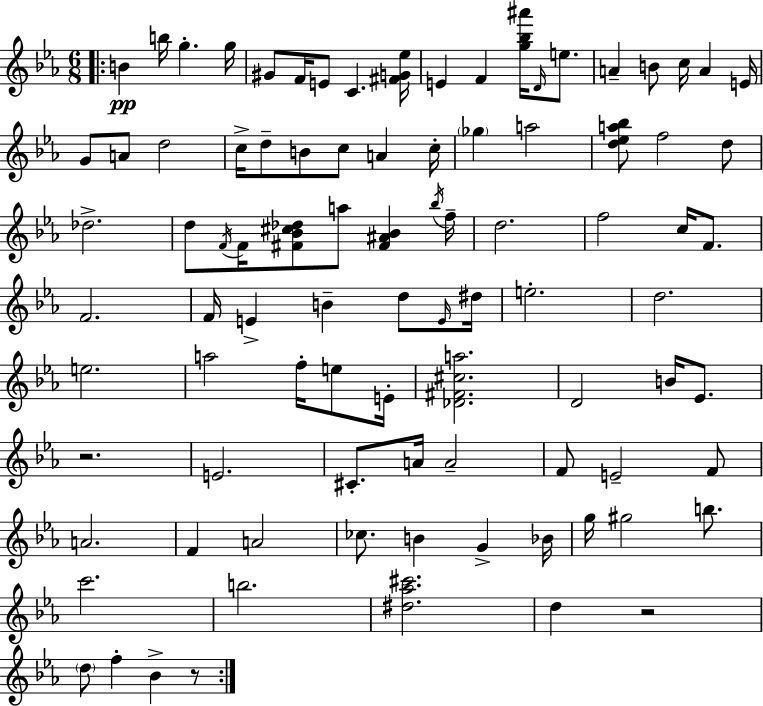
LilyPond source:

{
  \clef treble
  \numericTimeSignature
  \time 6/8
  \key c \minor
  \repeat volta 2 { \bar ".|:" b'4\pp b''16 g''4.-. g''16 | gis'8 f'16 e'8 c'4. <fis' g' ees''>16 | e'4 f'4 <g'' bes'' ais'''>16 \grace { d'16 } e''8. | a'4-- b'8 c''16 a'4 e'16 | \break g'8 a'8 d''2 | c''16-> d''8-- b'8 c''8 a'4 c''16-. | \parenthesize ges''4 a''2 | <d'' ees'' a'' bes''>8 f''2 d''8 | \break des''2.-> | d''8 \acciaccatura { f'16 } f'16 <fis' bes' cis'' des''>8 a''8 <fis' ais' bes'>4 \acciaccatura { bes''16 } f''16-- | d''2. | f''2 c''16 f'8. | \break f'2. | f'16 e'4-> b'4-- d''8 \grace { e'16 } dis''16 | e''2.-. | d''2. | \break e''2. | a''2 f''16-. e''8 e'16-. | <des' fis' cis'' a''>2. | d'2 b'16 ees'8. | \break r2. | e'2. | cis'8.-. a'16 a'2-- | f'8 e'2-- f'8 | \break a'2. | f'4 a'2 | ces''8. b'4 g'4-> bes'16 | g''16 gis''2 b''8. | \break c'''2. | b''2. | <dis'' aes'' cis'''>2. | d''4 r2 | \break \parenthesize d''8 f''4-. bes'4-> r8 | }
}